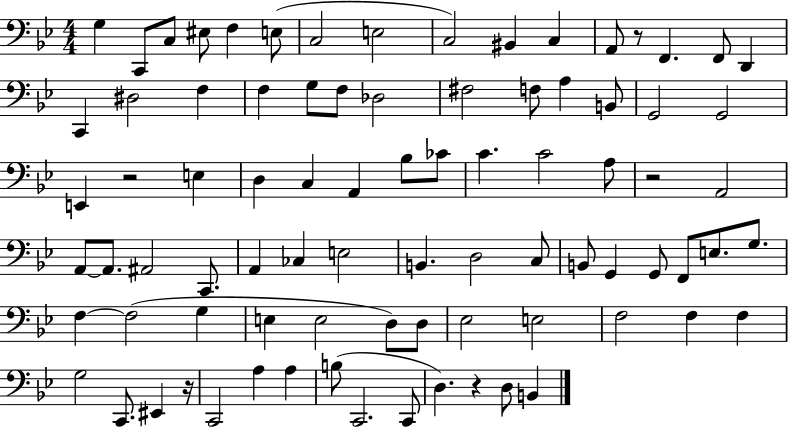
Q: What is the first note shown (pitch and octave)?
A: G3